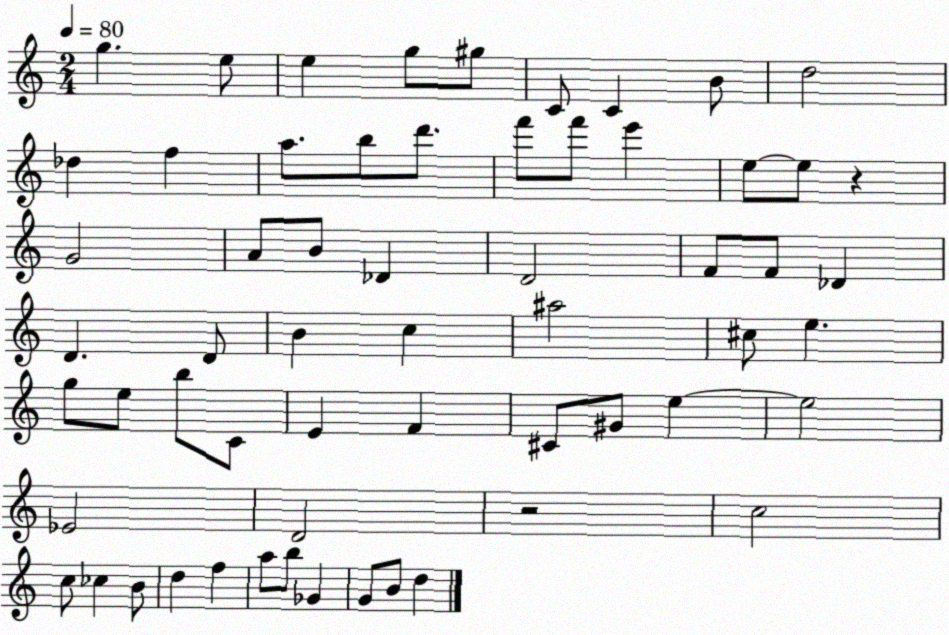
X:1
T:
M:2/4
L:1/8
Q:1/4=80
K:C
g3 e | e2 g ^g | C C2 B | d4 |
_d2 f2 | a3/2 b d'3/2 | f' f' e'2 | e- e z2 |
G4 | A B _D2 | D4 | F F _D2 |
D3 D | B2 c2 | ^a4 | ^c e3 |
g e b C | E2 F2 | ^C ^G e2- | e4 |
_E4 | D4 | z4 | c4 |
c _c2 B | d2 f2 | a b _G2 | G B d2 |]